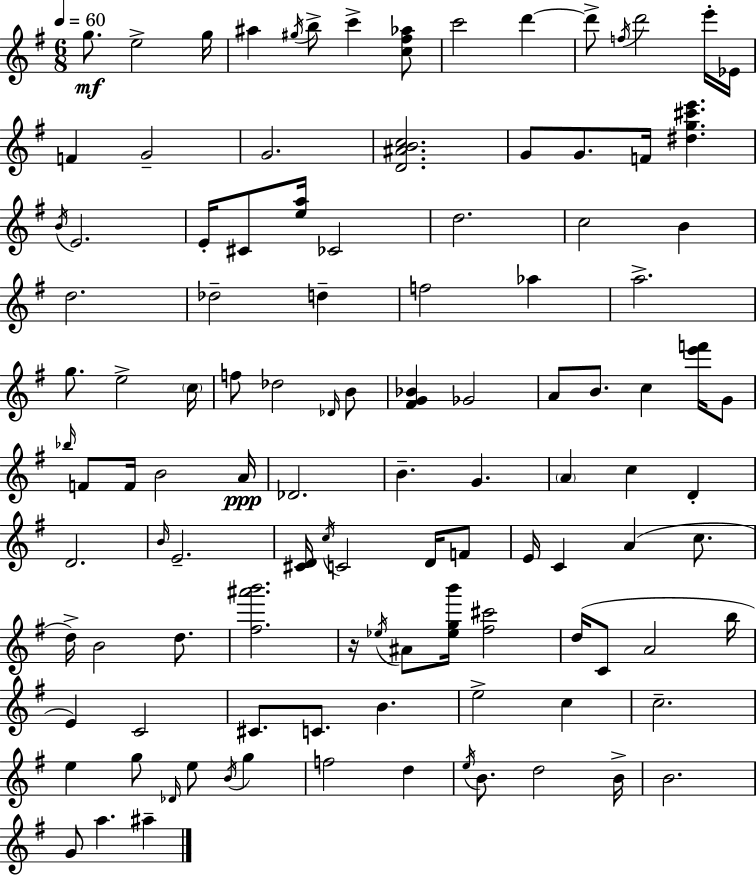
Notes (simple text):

G5/e. E5/h G5/s A#5/q {G#5/s} B5/e C6/q [C5,F#5,Ab5]/e C6/h D6/q D6/e {F5/s} D6/h E6/s Eb4/s F4/q G4/h G4/h. [D4,A#4,B4,C5]/h. G4/e G4/e. F4/s [D#5,G5,C#6,E6]/q. {B4/s} E4/h. E4/s C#4/e [E5,A5]/s Cb4/h D5/h. C5/h B4/q D5/h. Db5/h D5/q F5/h Ab5/q A5/h. G5/e. E5/h C5/s F5/e Db5/h {Db4/s} B4/e [F#4,G4,Bb4]/q Gb4/h A4/e B4/e. C5/q [E6,F6]/s G4/e {Bb5/s} F4/e F4/s B4/h A4/s Db4/h. B4/q. G4/q. A4/q C5/q D4/q D4/h. {B4/s} E4/h. [C#4,D4]/s {C5/s} C4/h D4/s F4/e E4/s C4/q A4/q C5/e. D5/s B4/h D5/e. [F#5,A#6,B6]/h. R/s {Eb5/s} A#4/e [Eb5,G5,B6]/s [F#5,C#6]/h D5/s C4/e A4/h B5/s E4/q C4/h C#4/e. C4/e. B4/q. E5/h C5/q C5/h. E5/q G5/e {Db4/s} E5/e {B4/s} G5/q F5/h D5/q {E5/s} B4/e. D5/h B4/s B4/h. G4/e A5/q. A#5/q